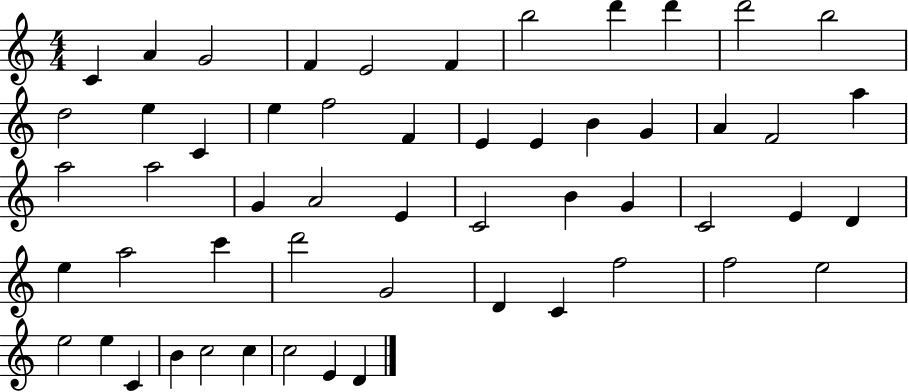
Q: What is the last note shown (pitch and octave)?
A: D4